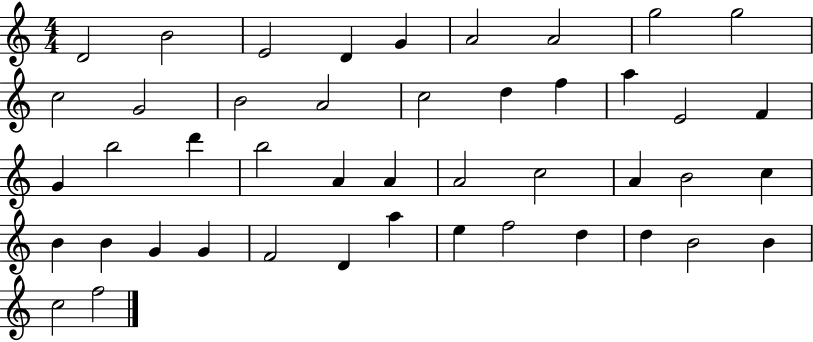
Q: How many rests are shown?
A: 0